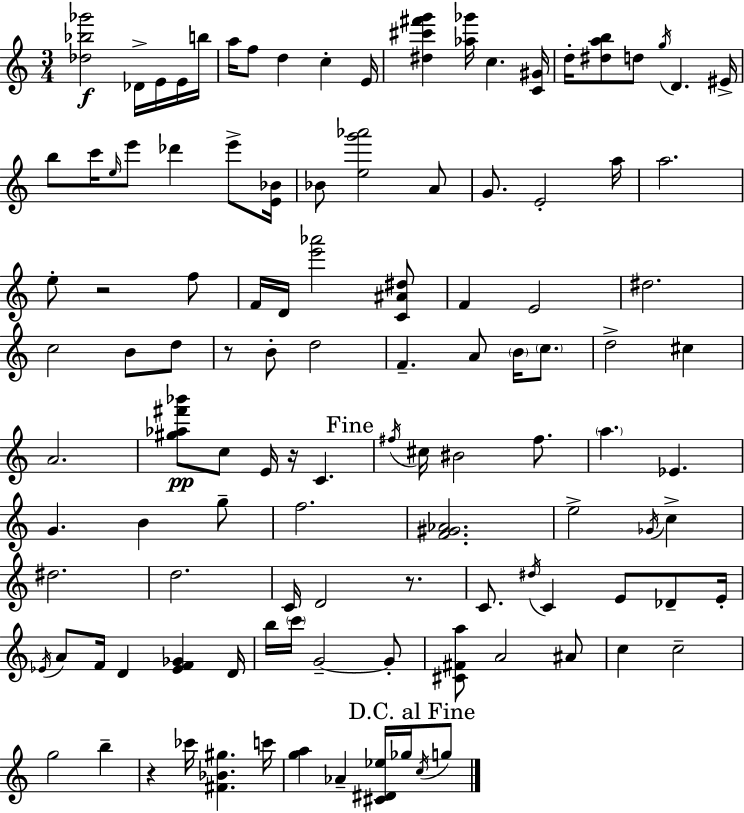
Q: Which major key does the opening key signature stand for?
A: C major